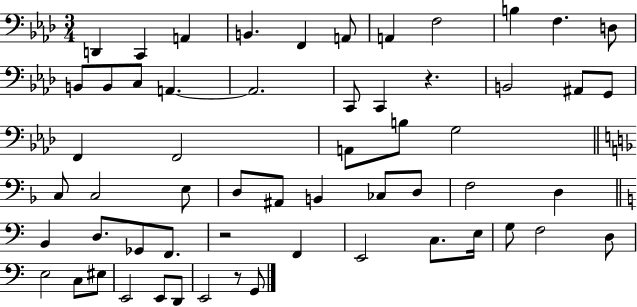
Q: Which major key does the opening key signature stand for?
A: Ab major